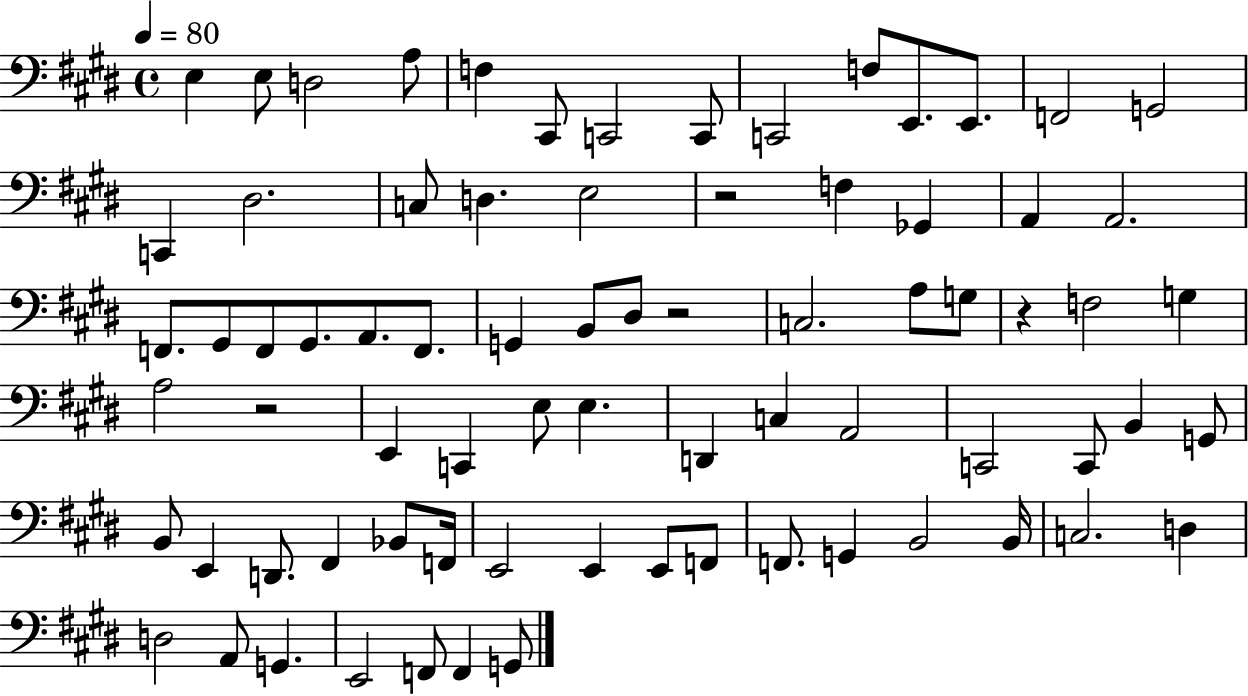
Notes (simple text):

E3/q E3/e D3/h A3/e F3/q C#2/e C2/h C2/e C2/h F3/e E2/e. E2/e. F2/h G2/h C2/q D#3/h. C3/e D3/q. E3/h R/h F3/q Gb2/q A2/q A2/h. F2/e. G#2/e F2/e G#2/e. A2/e. F2/e. G2/q B2/e D#3/e R/h C3/h. A3/e G3/e R/q F3/h G3/q A3/h R/h E2/q C2/q E3/e E3/q. D2/q C3/q A2/h C2/h C2/e B2/q G2/e B2/e E2/q D2/e. F#2/q Bb2/e F2/s E2/h E2/q E2/e F2/e F2/e. G2/q B2/h B2/s C3/h. D3/q D3/h A2/e G2/q. E2/h F2/e F2/q G2/e